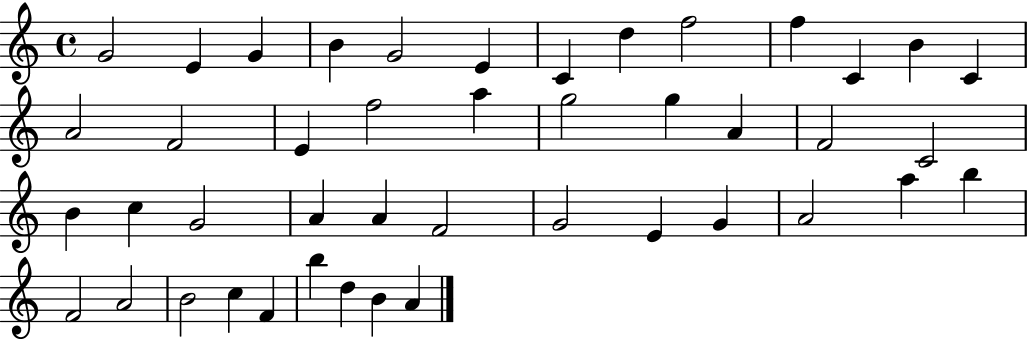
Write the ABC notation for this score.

X:1
T:
M:C
L:1/8
K:C
G4 E2 G2 | B2 G4 E2 | C2 d2 f4 | f2 C2 B2 C2 |
A4 F4 | E2 f4 a2 | g4 g2 A2 | F4 C4 |
B2 c2 G4 | A2 A2 F4 | G4 E2 G2 | A4 a2 b2 |
F4 A4 | B4 c2 F2 | b2 d2 B2 A2 |]